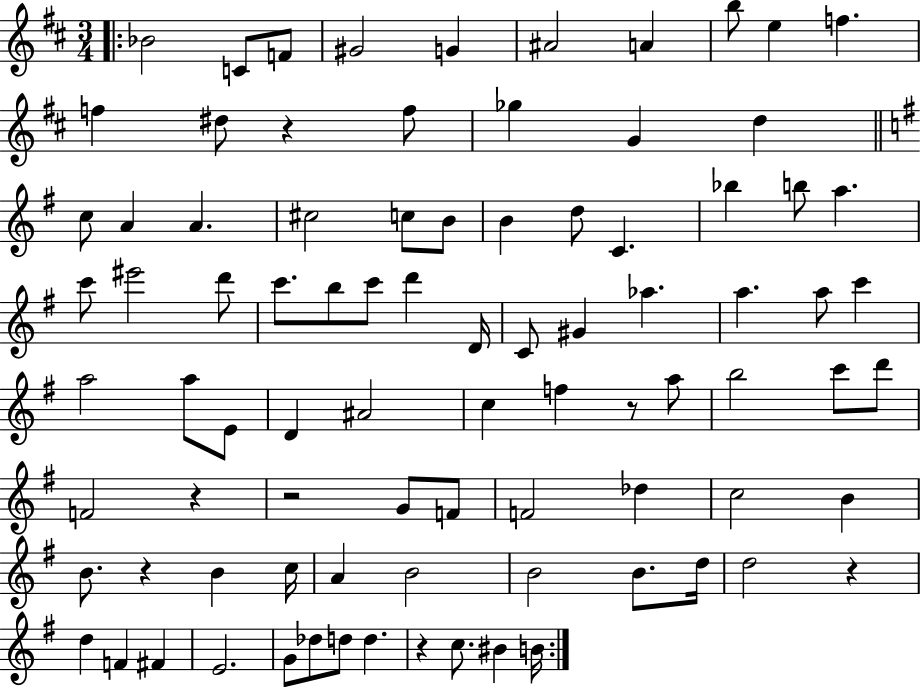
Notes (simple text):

Bb4/h C4/e F4/e G#4/h G4/q A#4/h A4/q B5/e E5/q F5/q. F5/q D#5/e R/q F5/e Gb5/q G4/q D5/q C5/e A4/q A4/q. C#5/h C5/e B4/e B4/q D5/e C4/q. Bb5/q B5/e A5/q. C6/e E#6/h D6/e C6/e. B5/e C6/e D6/q D4/s C4/e G#4/q Ab5/q. A5/q. A5/e C6/q A5/h A5/e E4/e D4/q A#4/h C5/q F5/q R/e A5/e B5/h C6/e D6/e F4/h R/q R/h G4/e F4/e F4/h Db5/q C5/h B4/q B4/e. R/q B4/q C5/s A4/q B4/h B4/h B4/e. D5/s D5/h R/q D5/q F4/q F#4/q E4/h. G4/e Db5/e D5/e D5/q. R/q C5/e. B#4/q B4/s